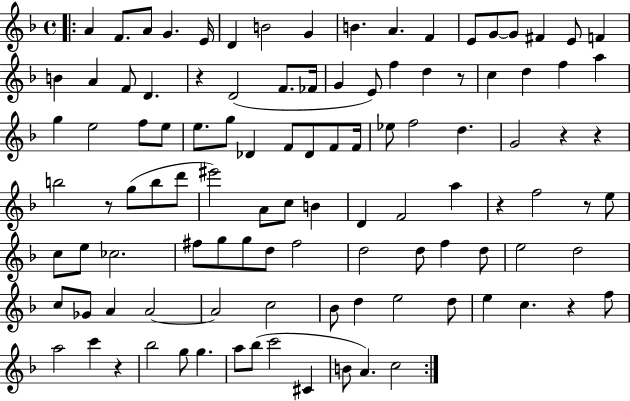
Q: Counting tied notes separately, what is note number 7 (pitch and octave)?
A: B4